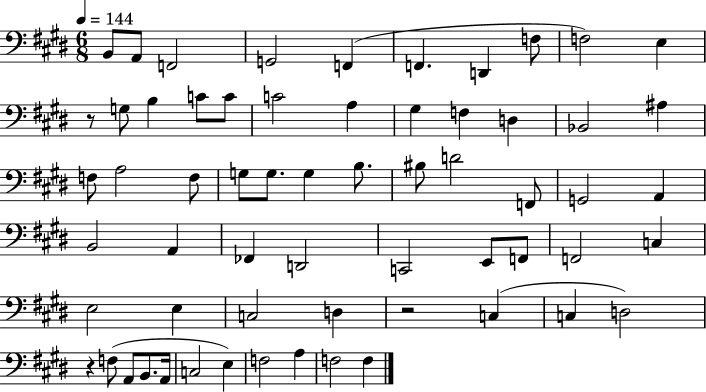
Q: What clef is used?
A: bass